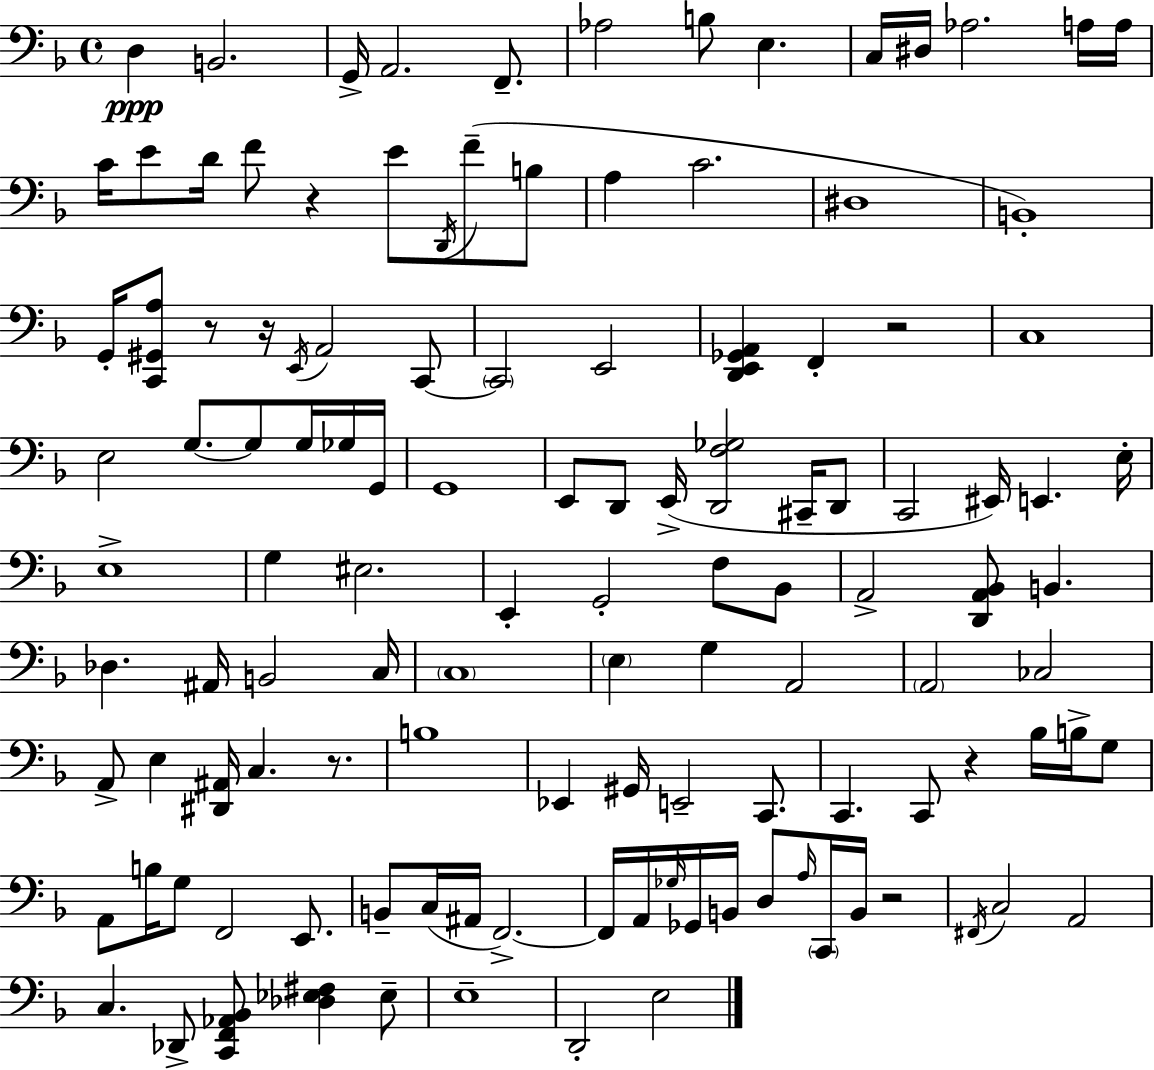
X:1
T:
M:C
L:1/8
K:Dm clef=bass
!ppp!D,2 =B,,6 | !accent!G,,/2 A,,6 !tenuto!F,,3/2 | _A,4 =B, E,3 | C,/2 ^D,/2 _A,6 =A,/2 =A,/2 |
C/2 E D/2 F z2 E {/D,,/2} (!tenuto!F =B, | A,2 C6 | ^D,8 | .=B,,8) |
.G,,/2 [C,,^G,,A,] z z/2 {/E,,/2} A,,4 C,,- | C,,4 E,,4 | [D,,E,,_G,,A,,]2 .F,,2 z4 | C,8 |
E,4 G,3/2- G, G,/2 _G,/2 =G,,/2 | G,,8 | E,, D,, (!accent!E,,/2 [D,,F,_G,]4 !tenuto!^C,,/2 D,, | C,,4 ^E,,/2) =E,,3 .=E,/2 |
!accent!E,8 | G,2 ^E,6 | .E,,2 .G,,4 F, B,, | !accent!A,,4 [D,,A,,B,,] =B,,3 |
_D,3 ^A,,/2 =B,,4 C,/2 | C,8 | E,2 G,2 A,,4 | A,,4 _C,4 |
!accent!A,, E,2 [^D,,^A,,]/2 C,3 z3/2 | =B,8 | _E,,2 ^G,,/2 !tenuto!=E,,4 C,,3/2 | C,,3 C,, z2 B,/2 !accent!=B,/2 G, |
A,, =B,/2 G, F,,4 E,,3/2 | !tenuto!=B,, (C,/2 ^A,,/2 !accent!F,,6-) | F,,/2 A,,/2 {_G,/2} _G,,/2 =B,,/2 D, {A,/2} C,,/2 =B,,/2 z4 | {/^F,,/2} C,4 A,,4 |
C,3 !accent!_D,, [C,,F,,_A,,B,,] [_D,_E,^F,]2 !tenuto!_E, | !tenuto!E,8 | .D,,4 E,4 |]